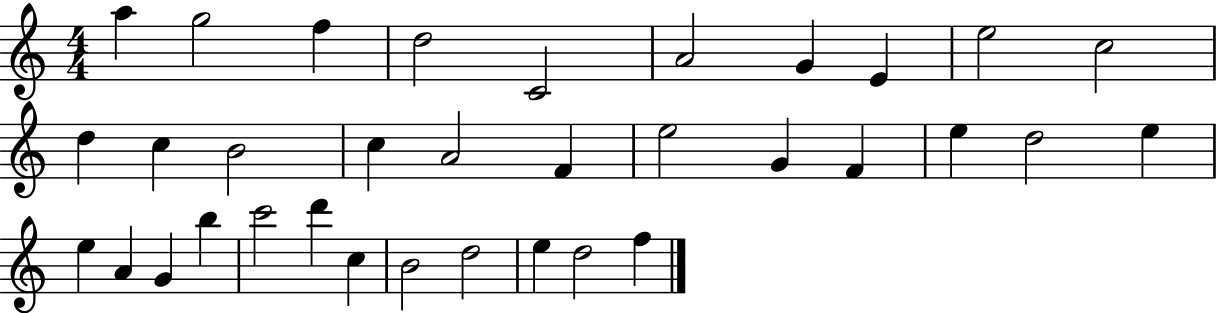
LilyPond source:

{
  \clef treble
  \numericTimeSignature
  \time 4/4
  \key c \major
  a''4 g''2 f''4 | d''2 c'2 | a'2 g'4 e'4 | e''2 c''2 | \break d''4 c''4 b'2 | c''4 a'2 f'4 | e''2 g'4 f'4 | e''4 d''2 e''4 | \break e''4 a'4 g'4 b''4 | c'''2 d'''4 c''4 | b'2 d''2 | e''4 d''2 f''4 | \break \bar "|."
}